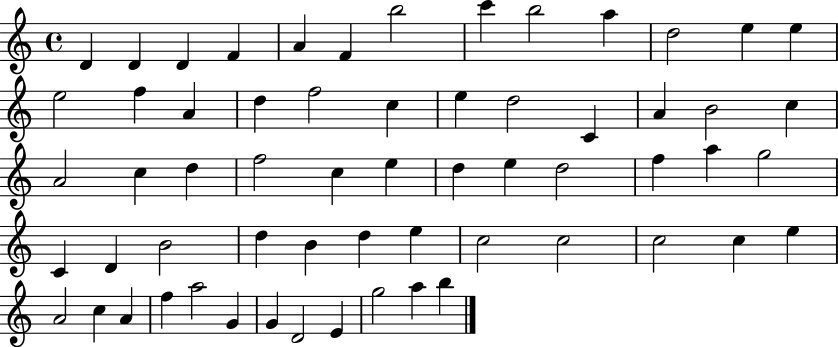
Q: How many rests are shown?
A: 0